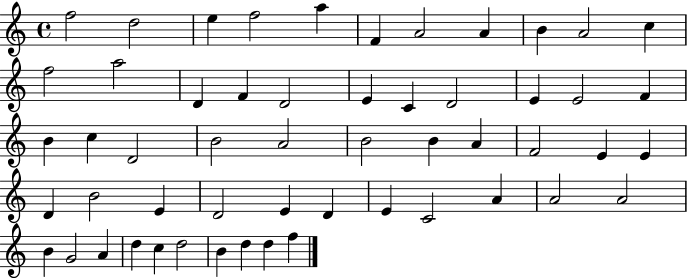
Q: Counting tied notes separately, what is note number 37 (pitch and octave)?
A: D4